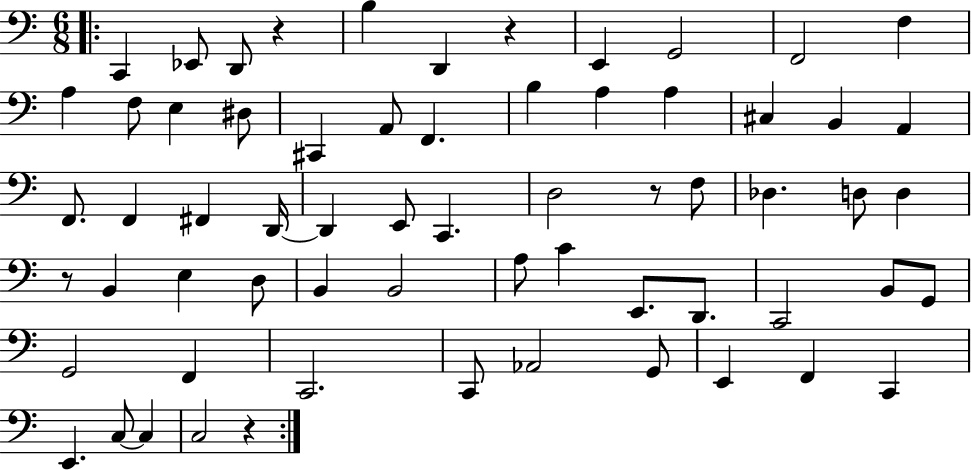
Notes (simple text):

C2/q Eb2/e D2/e R/q B3/q D2/q R/q E2/q G2/h F2/h F3/q A3/q F3/e E3/q D#3/e C#2/q A2/e F2/q. B3/q A3/q A3/q C#3/q B2/q A2/q F2/e. F2/q F#2/q D2/s D2/q E2/e C2/q. D3/h R/e F3/e Db3/q. D3/e D3/q R/e B2/q E3/q D3/e B2/q B2/h A3/e C4/q E2/e. D2/e. C2/h B2/e G2/e G2/h F2/q C2/h. C2/e Ab2/h G2/e E2/q F2/q C2/q E2/q. C3/e C3/q C3/h R/q